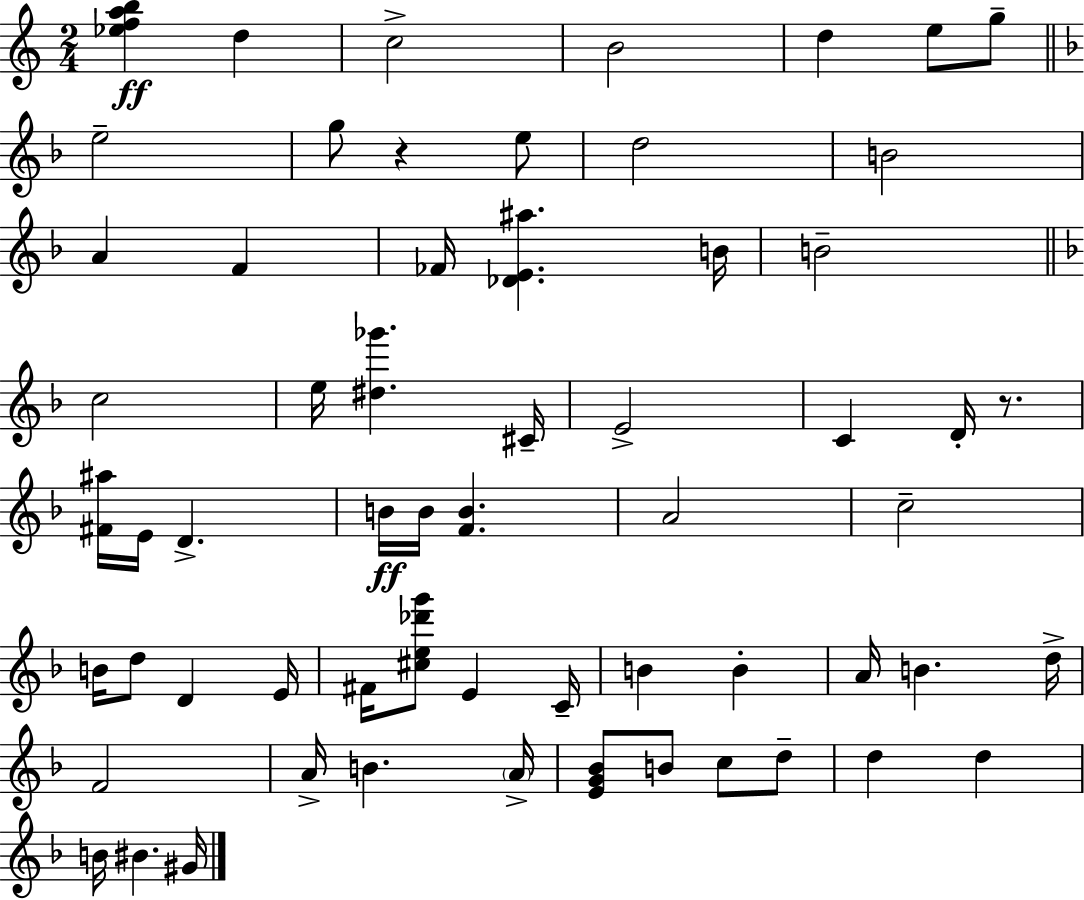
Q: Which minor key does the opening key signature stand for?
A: A minor